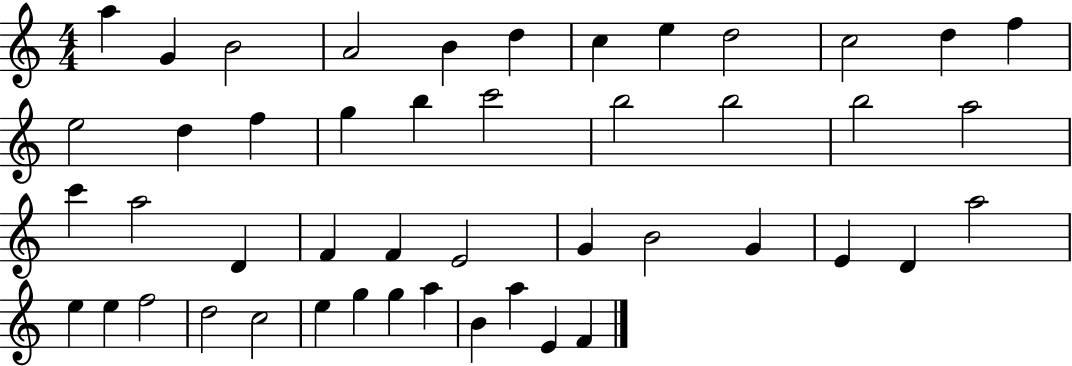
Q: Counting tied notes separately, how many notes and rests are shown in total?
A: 47